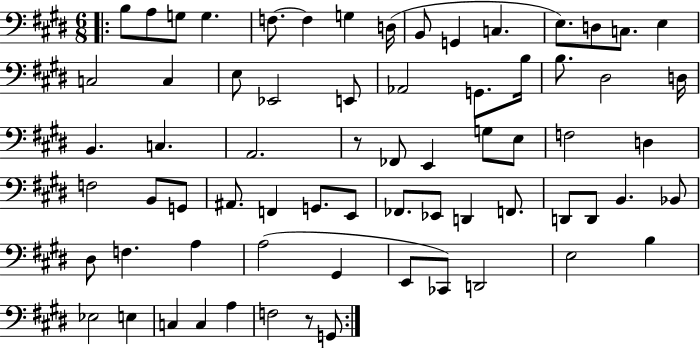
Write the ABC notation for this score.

X:1
T:
M:6/8
L:1/8
K:E clef=bass
|: B, A, =G, =G,3 | =F,3/2- =F,2 =G,2 (=D,/2 | B,, =G,,2 =C,3 | E,3/2) =D, =C,3/2 E,2 |
=C,4 =C,2 | E, _E,,4 =E,, | _A,,4 =G,,3/2 B,/2 | B,3/2 D,4 =D,/2 |
B,,3 =C,3 | A,,6 | z _F,, E,,2 =G, E, | =F,4 =D,2 |
=F,4 B,, =G,, | ^A,,3/2 =F,,2 =G,,3/2 E,, | _F,,3/2 _E,, =D,,2 =F,,3/2 | =D,, =D,, B,,3 _B,, |
D, =F,3 A,2 | (A,4 G,,2 | E,, _C,,) =D,,4 | E,4 B,2 |
_E,4 =E,2 | =C,2 =C,2 A,2 | =F,4 z =G,, :|